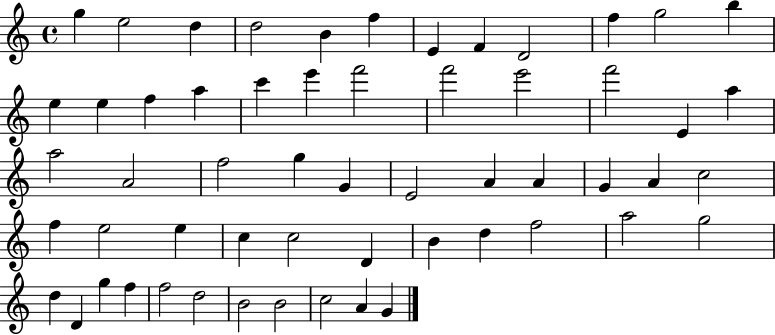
{
  \clef treble
  \time 4/4
  \defaultTimeSignature
  \key c \major
  g''4 e''2 d''4 | d''2 b'4 f''4 | e'4 f'4 d'2 | f''4 g''2 b''4 | \break e''4 e''4 f''4 a''4 | c'''4 e'''4 f'''2 | f'''2 e'''2 | f'''2 e'4 a''4 | \break a''2 a'2 | f''2 g''4 g'4 | e'2 a'4 a'4 | g'4 a'4 c''2 | \break f''4 e''2 e''4 | c''4 c''2 d'4 | b'4 d''4 f''2 | a''2 g''2 | \break d''4 d'4 g''4 f''4 | f''2 d''2 | b'2 b'2 | c''2 a'4 g'4 | \break \bar "|."
}